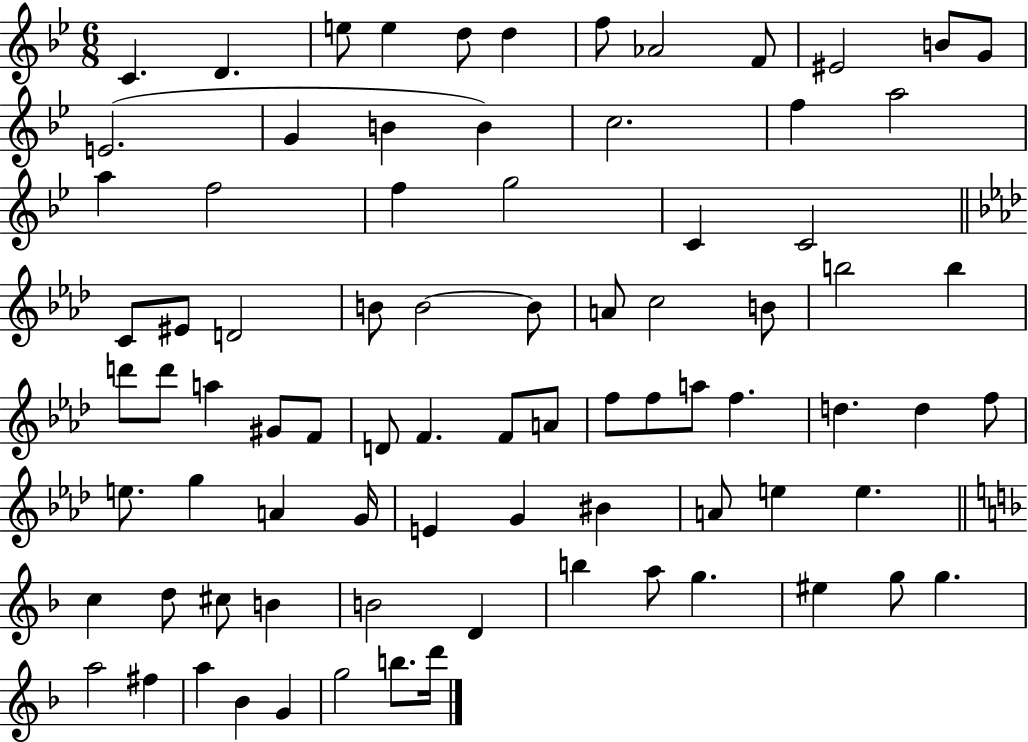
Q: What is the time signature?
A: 6/8